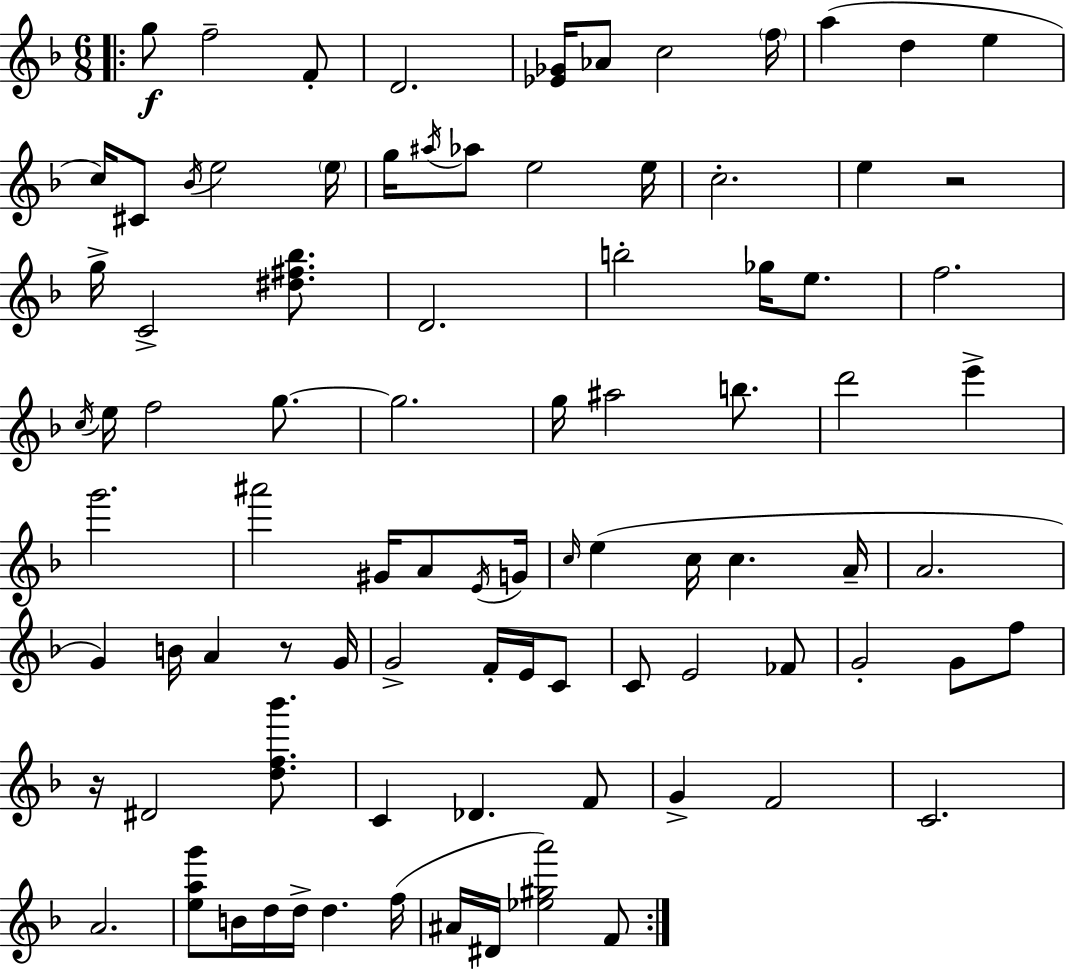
G5/e F5/h F4/e D4/h. [Eb4,Gb4]/s Ab4/e C5/h F5/s A5/q D5/q E5/q C5/s C#4/e {Bb4/s} E5/h E5/s G5/s {A#5/s} Ab5/e E5/h E5/s C5/h. E5/q R/h G5/s C4/h [D#5,F#5,Bb5]/e. D4/h. B5/h Gb5/s E5/e. F5/h. {C5/s} E5/s F5/h G5/e. G5/h. G5/s A#5/h B5/e. D6/h E6/q G6/h. A#6/h G#4/s A4/e {E4/s} G4/s {C5/s} E5/q C5/s C5/q. A4/s A4/h. G4/q B4/s A4/q R/e G4/s G4/h F4/s E4/s C4/e C4/e E4/h Fb4/e G4/h G4/e F5/e R/s D#4/h [D5,F5,Bb6]/e. C4/q Db4/q. F4/e G4/q F4/h C4/h. A4/h. [E5,A5,G6]/e B4/s D5/s D5/s D5/q. F5/s A#4/s D#4/s [Eb5,G#5,A6]/h F4/e